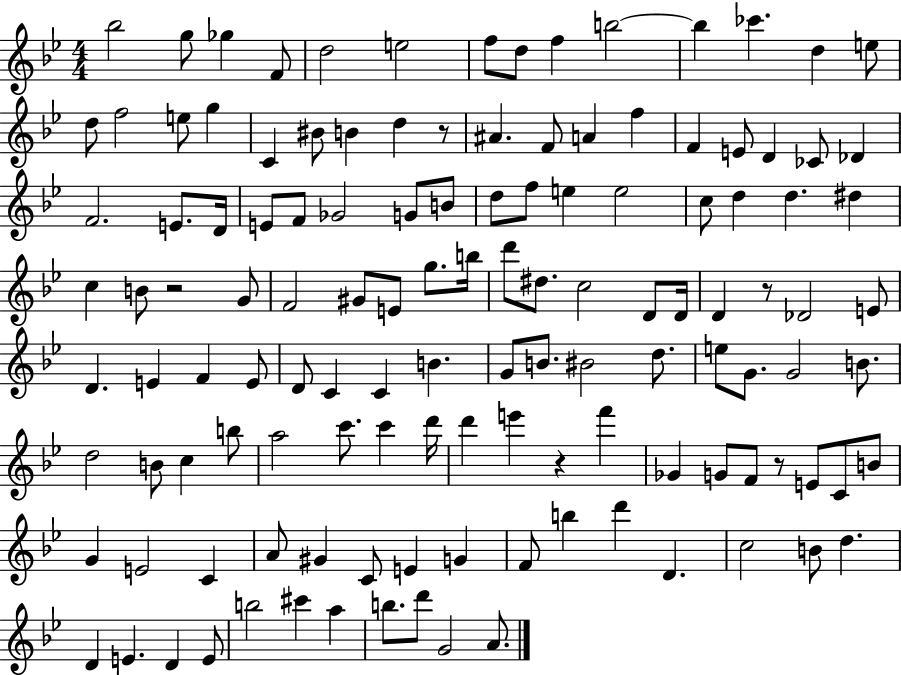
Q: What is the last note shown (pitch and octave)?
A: A4